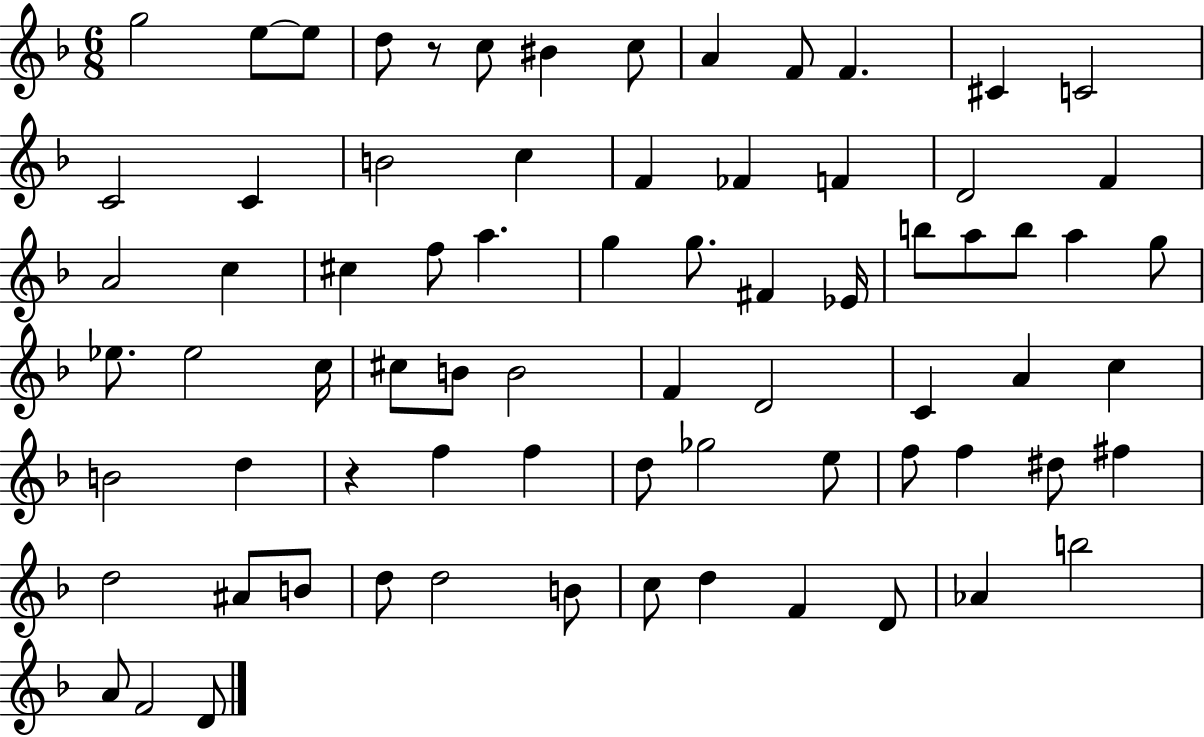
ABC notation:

X:1
T:
M:6/8
L:1/8
K:F
g4 e- e | d z c ^B2 c | A2 F F3 | ^C2 =C4 |
C4 C2 | =B4 c2 | F2 _F2 =F2 | D4 F2 |
A4 c2 | ^c2 f a3 | g2 g3/2 ^F2 _E/2 | =b a =b a2 g |
_e3/2 _e4 c/2 | ^c =B =B4 | F2 D4 | C2 A2 c2 |
=B4 d2 | z2 f2 f2 | d _g4 e | f f2 ^d ^f2 |
d4 ^A =B | d d4 =B | c d2 F2 D | _A2 =b4 |
A F4 D |]